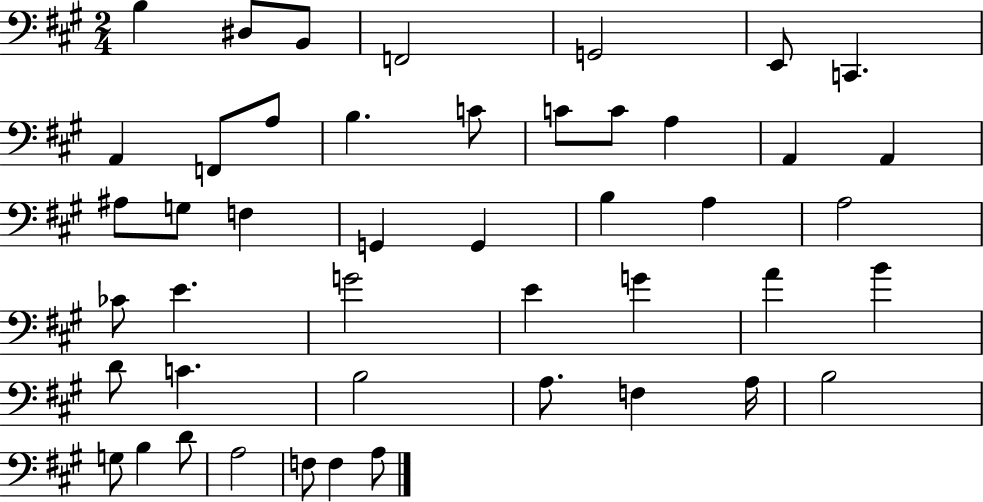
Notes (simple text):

B3/q D#3/e B2/e F2/h G2/h E2/e C2/q. A2/q F2/e A3/e B3/q. C4/e C4/e C4/e A3/q A2/q A2/q A#3/e G3/e F3/q G2/q G2/q B3/q A3/q A3/h Cb4/e E4/q. G4/h E4/q G4/q A4/q B4/q D4/e C4/q. B3/h A3/e. F3/q A3/s B3/h G3/e B3/q D4/e A3/h F3/e F3/q A3/e